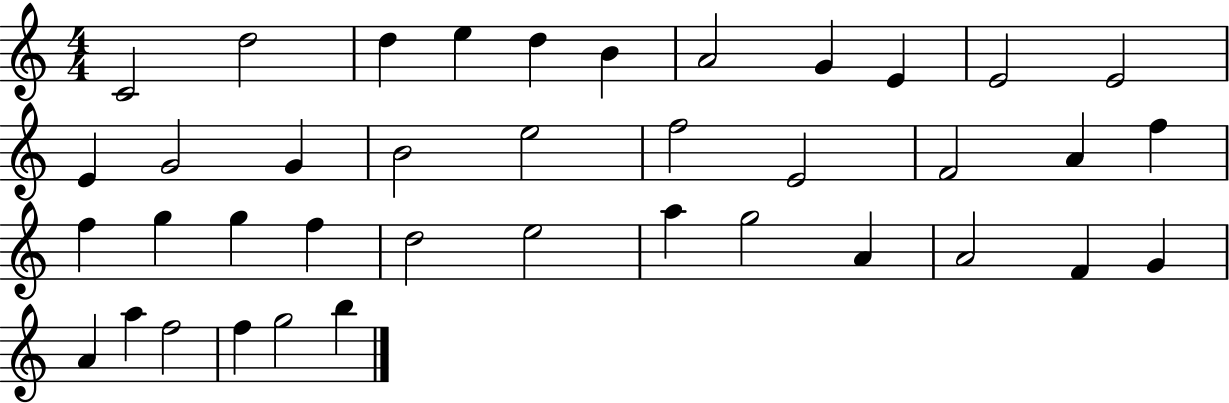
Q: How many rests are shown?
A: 0